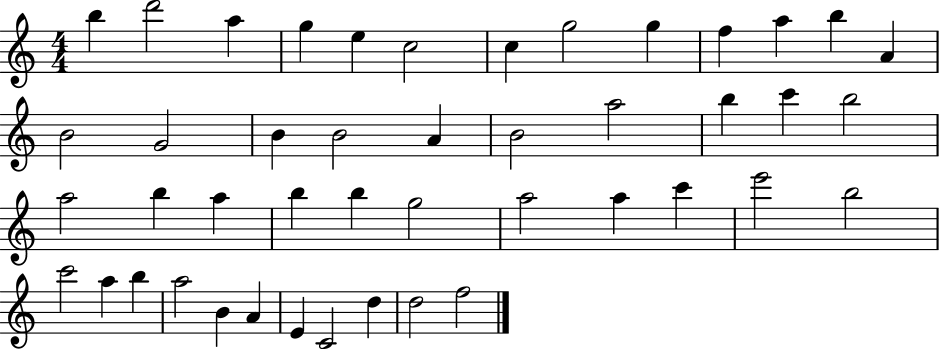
X:1
T:
M:4/4
L:1/8
K:C
b2 d'4 a2 | g2 e2 c4 | c2 g4 g2 | f2 a2 b2 A2 |
B4 G4 | B2 B4 A2 | B4 a4 | b2 c'2 b4 |
a4 b2 a2 | b2 b2 g4 | a4 a2 c'2 | e'4 b4 |
c'4 a2 b2 | a4 B2 A2 | E2 C4 d2 | d4 f4 |]